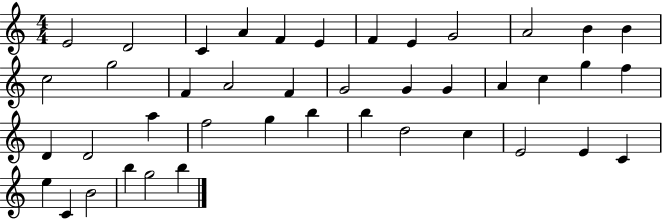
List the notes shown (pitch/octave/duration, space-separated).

E4/h D4/h C4/q A4/q F4/q E4/q F4/q E4/q G4/h A4/h B4/q B4/q C5/h G5/h F4/q A4/h F4/q G4/h G4/q G4/q A4/q C5/q G5/q F5/q D4/q D4/h A5/q F5/h G5/q B5/q B5/q D5/h C5/q E4/h E4/q C4/q E5/q C4/q B4/h B5/q G5/h B5/q